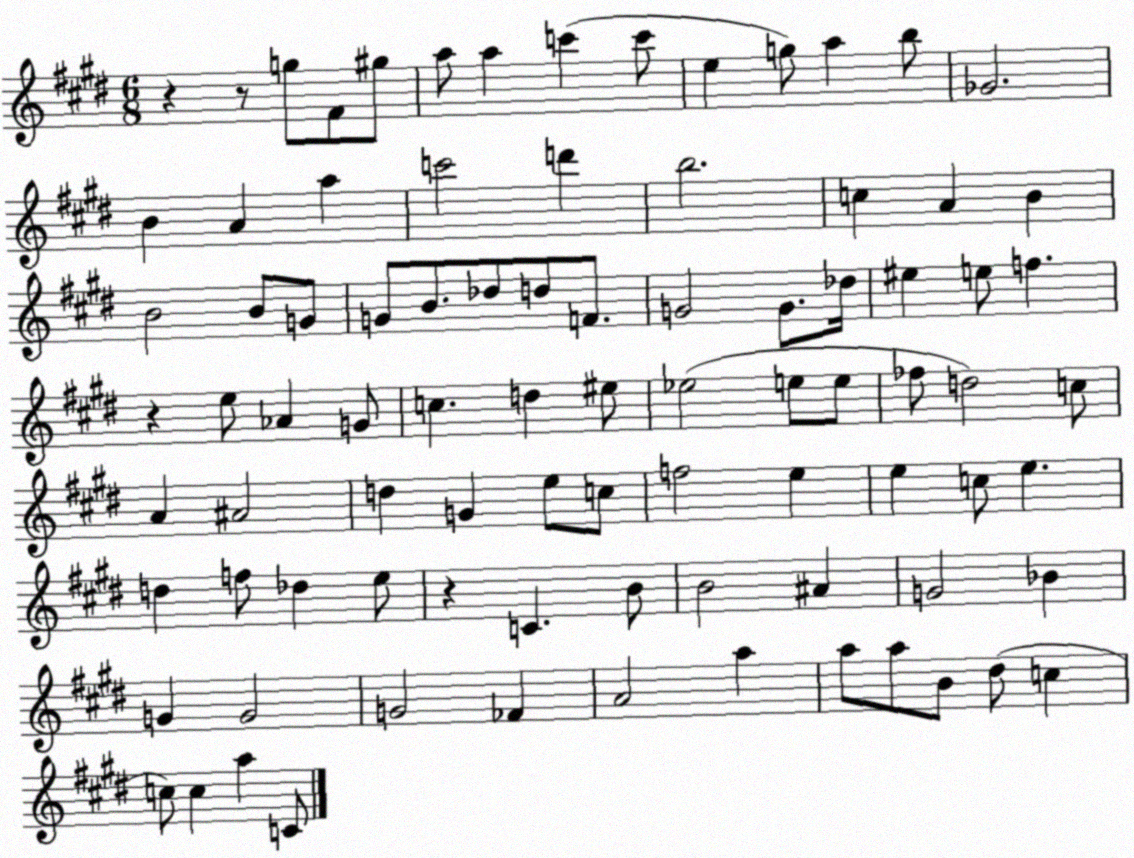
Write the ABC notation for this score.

X:1
T:
M:6/8
L:1/8
K:E
z2 z =g F ^g | a a2 (=c'2 =c' | e2 =g) a2 b | _G6 |
B2 A2 a2 | =c'4 =d'2 | b6 | =c2 A2 B2 |
B4 B =G | =G B3/2 _d =d =F3/2 | =G4 =G3/2 _d/2 | ^e2 =e =f3 |
z2 e _A2 =G | =c3 =d2 ^e | (_e4 =e =e | _f =d4) =c |
A2 ^A4 | =d2 =G2 e =c | =f4 e2 | e2 =c e3 |
=d2 =f _d2 e | z2 =C3 B | B4 ^A2 | =G4 _B2 |
=G2 =G4 | =G4 _F2 | A4 a2 | a a B (d =c2 |
=c) =c2 a2 =C |]